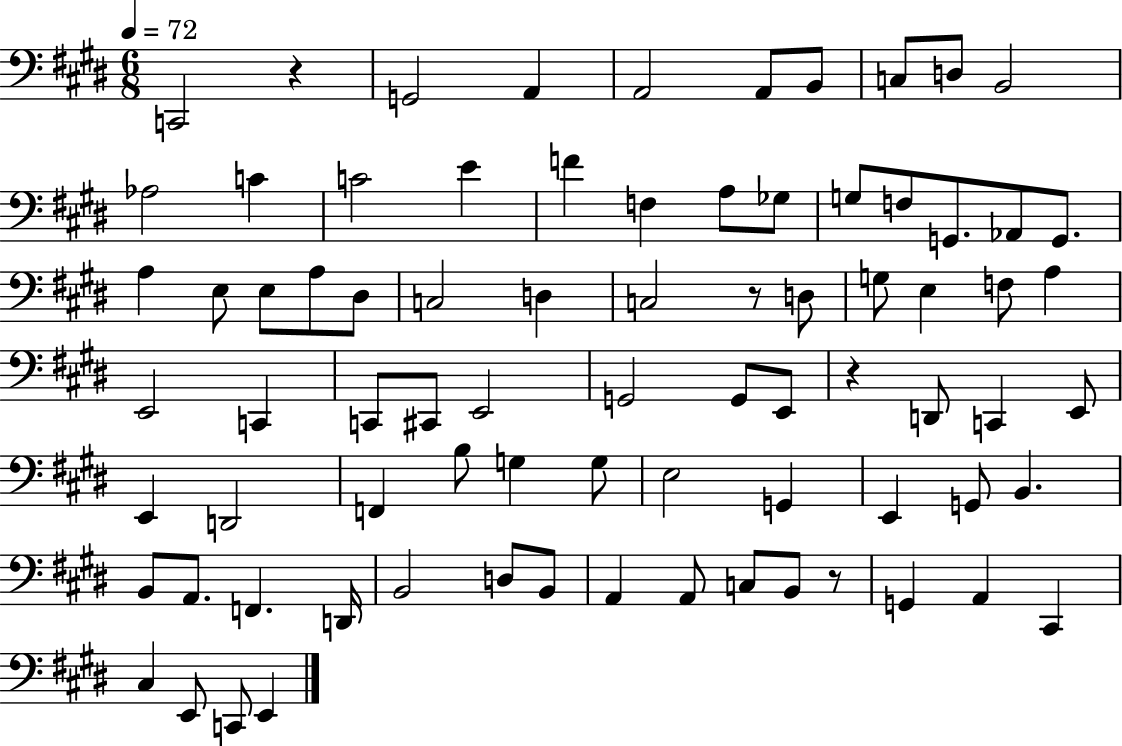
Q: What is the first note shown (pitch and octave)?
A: C2